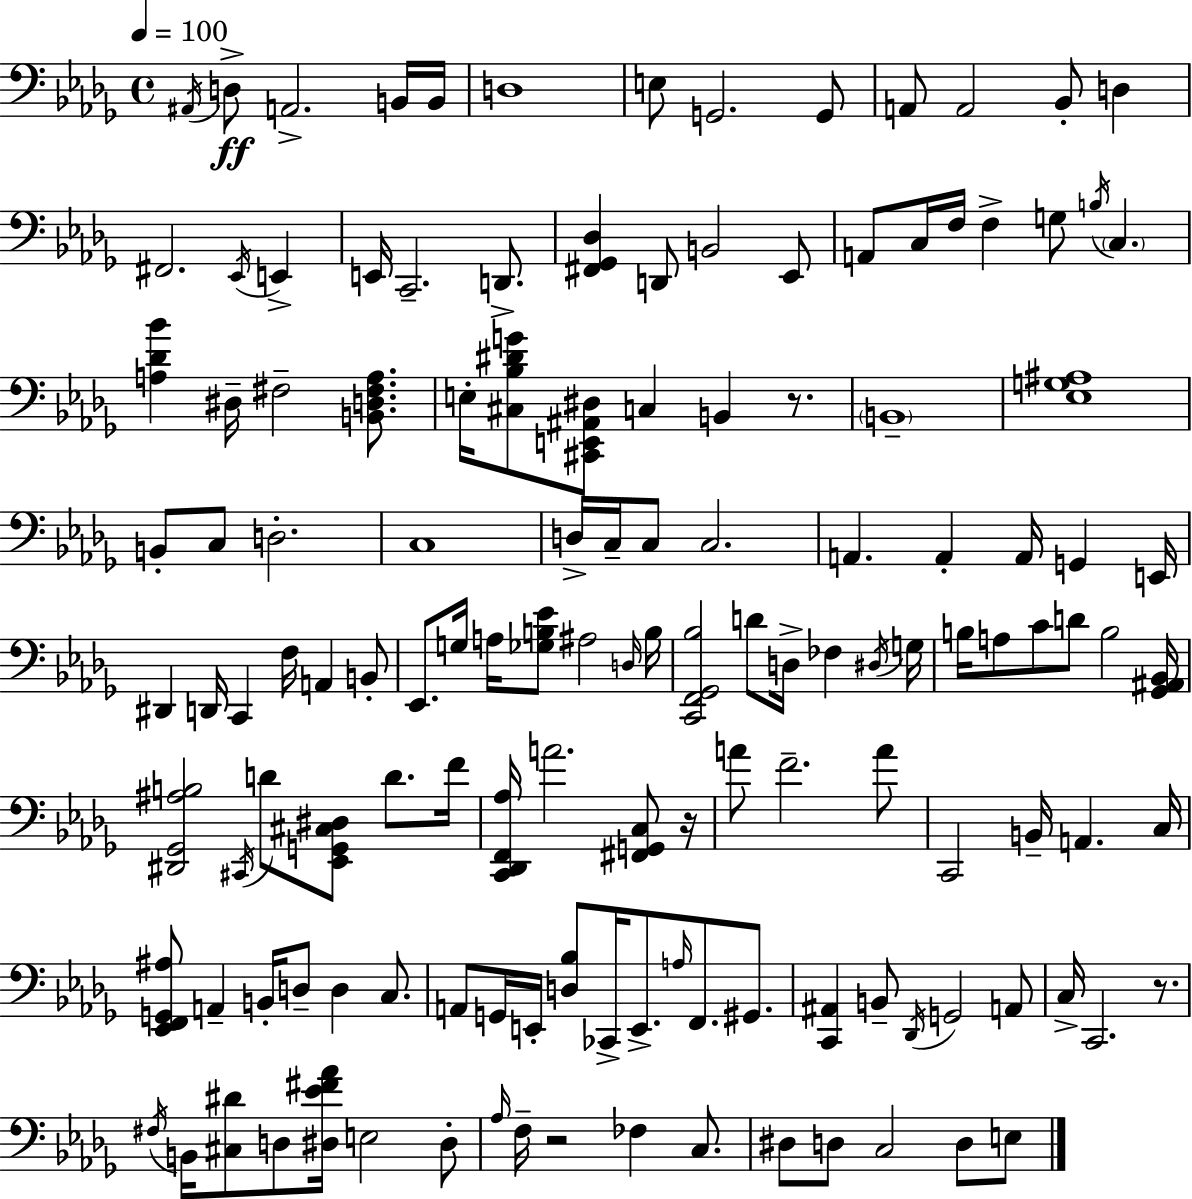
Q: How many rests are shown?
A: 4